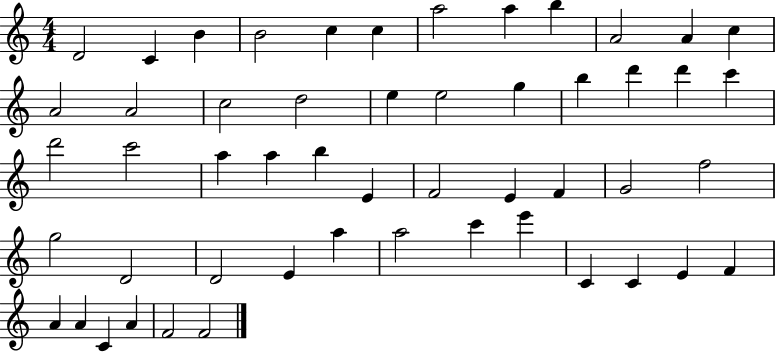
D4/h C4/q B4/q B4/h C5/q C5/q A5/h A5/q B5/q A4/h A4/q C5/q A4/h A4/h C5/h D5/h E5/q E5/h G5/q B5/q D6/q D6/q C6/q D6/h C6/h A5/q A5/q B5/q E4/q F4/h E4/q F4/q G4/h F5/h G5/h D4/h D4/h E4/q A5/q A5/h C6/q E6/q C4/q C4/q E4/q F4/q A4/q A4/q C4/q A4/q F4/h F4/h